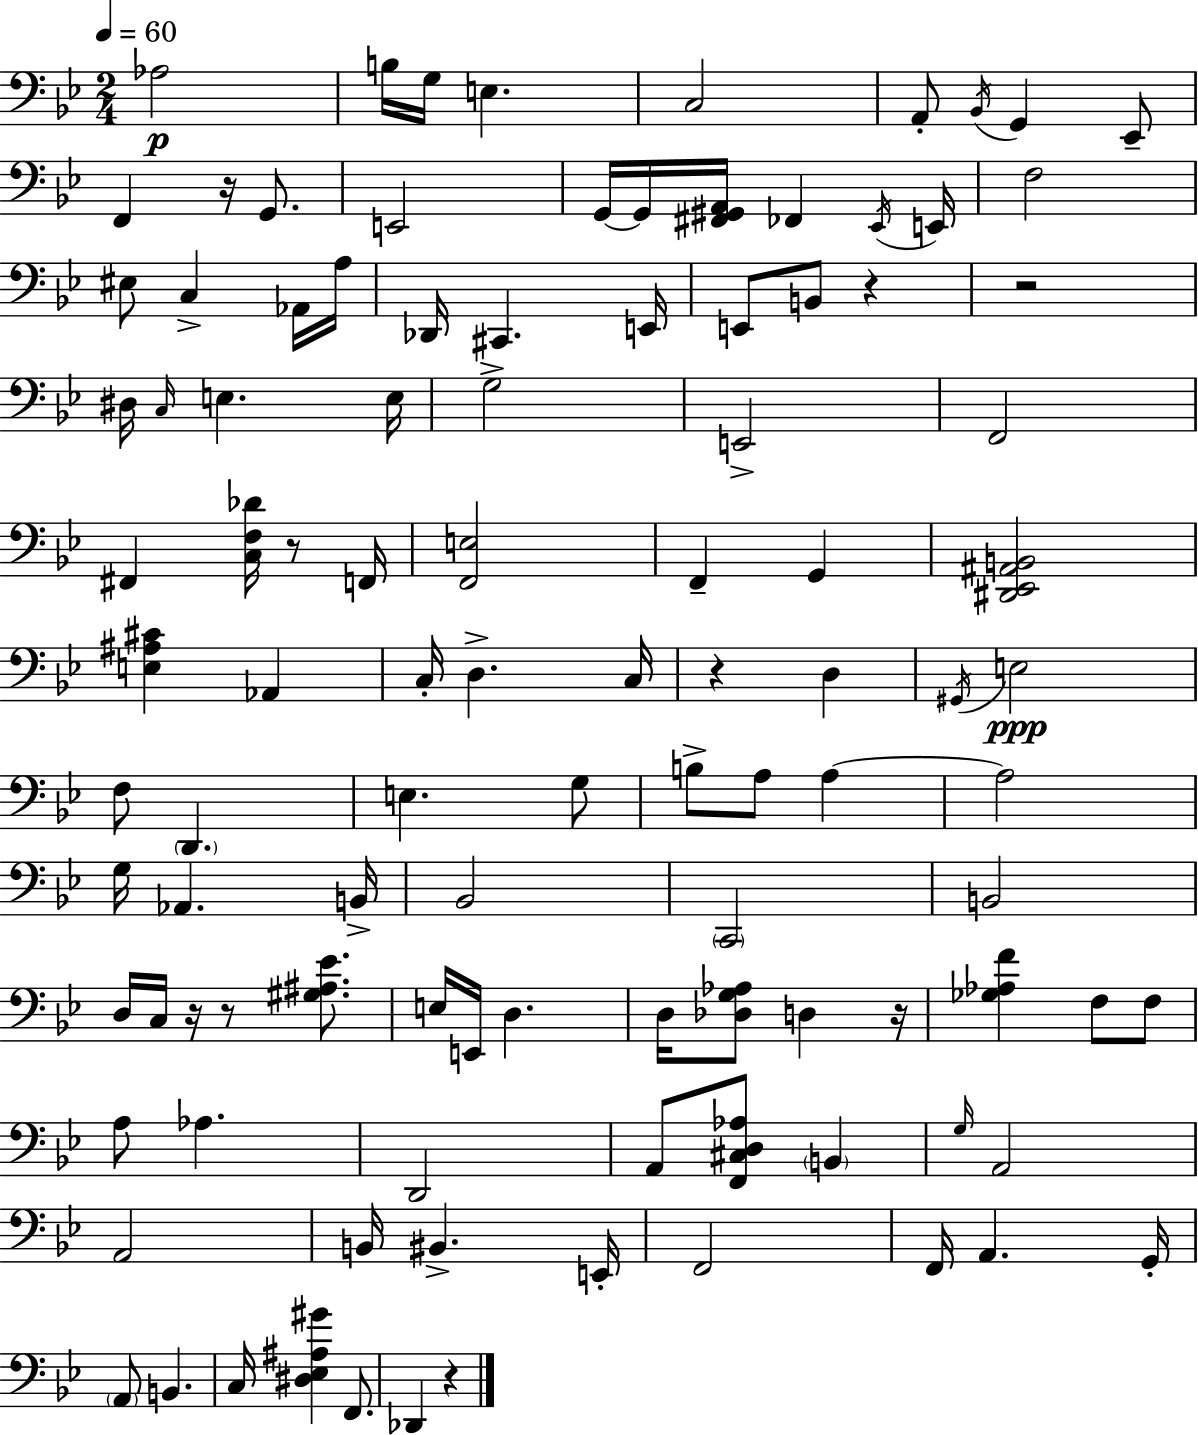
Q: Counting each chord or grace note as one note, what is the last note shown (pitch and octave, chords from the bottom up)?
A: Db2